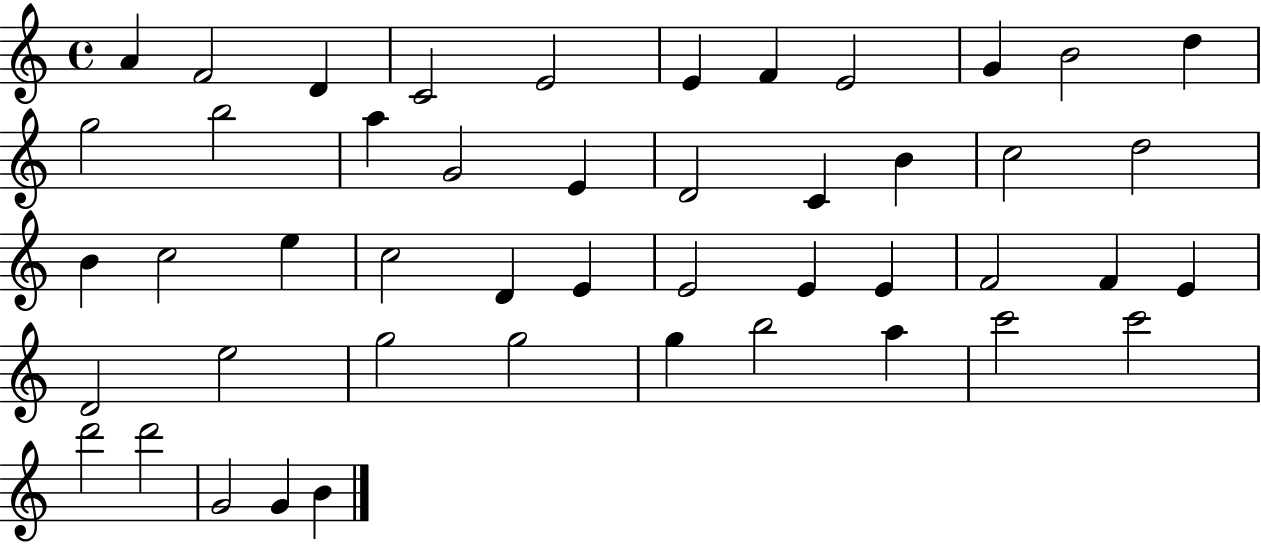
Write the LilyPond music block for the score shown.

{
  \clef treble
  \time 4/4
  \defaultTimeSignature
  \key c \major
  a'4 f'2 d'4 | c'2 e'2 | e'4 f'4 e'2 | g'4 b'2 d''4 | \break g''2 b''2 | a''4 g'2 e'4 | d'2 c'4 b'4 | c''2 d''2 | \break b'4 c''2 e''4 | c''2 d'4 e'4 | e'2 e'4 e'4 | f'2 f'4 e'4 | \break d'2 e''2 | g''2 g''2 | g''4 b''2 a''4 | c'''2 c'''2 | \break d'''2 d'''2 | g'2 g'4 b'4 | \bar "|."
}